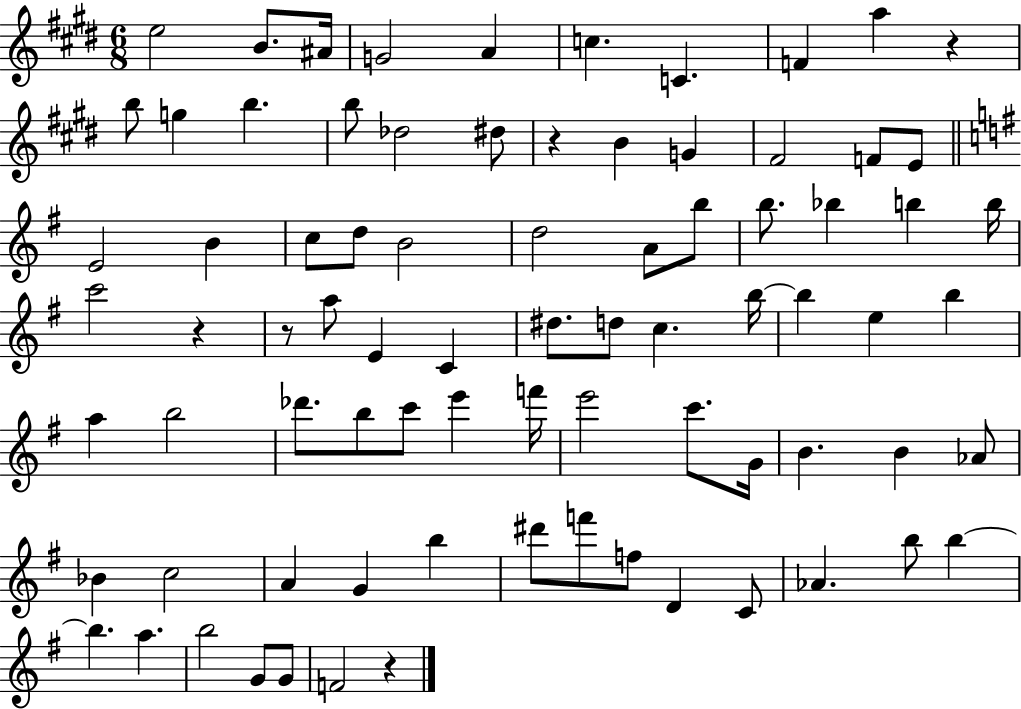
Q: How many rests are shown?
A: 5